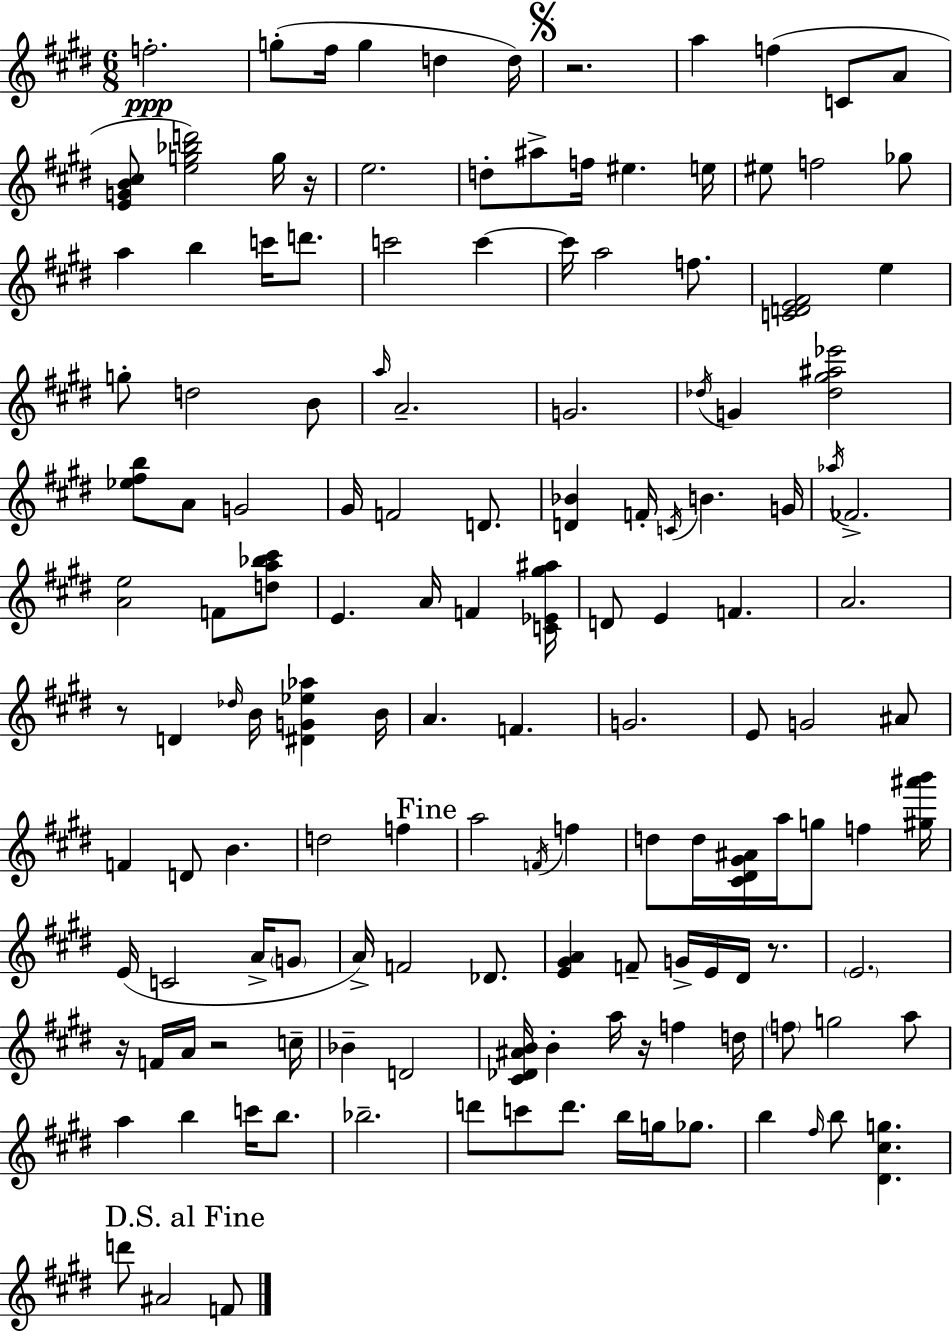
{
  \clef treble
  \numericTimeSignature
  \time 6/8
  \key e \major
  f''2.-.\ppp | g''8-.( fis''16 g''4 d''4 d''16) | \mark \markup { \musicglyph "scripts.segno" } r2. | a''4 f''4( c'8 a'8 | \break <e' g' b' cis''>8 <e'' g'' bes'' d'''>2) g''16 r16 | e''2. | d''8-. ais''8-> f''16 eis''4. e''16 | eis''8 f''2 ges''8 | \break a''4 b''4 c'''16 d'''8. | c'''2 c'''4~ | c'''16 a''2 f''8. | <c' d' e' fis'>2 e''4 | \break g''8-. d''2 b'8 | \grace { a''16 } a'2.-- | g'2. | \acciaccatura { des''16 } g'4 <des'' gis'' ais'' ees'''>2 | \break <ees'' fis'' b''>8 a'8 g'2 | gis'16 f'2 d'8. | <d' bes'>4 f'16-. \acciaccatura { c'16 } b'4. g'16 | \acciaccatura { aes''16 } fes'2.-> | \break <a' e''>2 f'8 <d'' a'' bes'' cis'''>8 | e'4. a'16 f'4 <c' ees' gis'' ais''>16 | d'8 e'4 f'4. | a'2. | \break r8 d'4 \grace { des''16 } b'16 <dis' g' ees'' aes''>4 b'16 | a'4. f'4. | g'2. | e'8 g'2 ais'8 | \break f'4 d'8 b'4. | d''2 f''4 | \once \override Score.RehearsalMark.break-visibility = #begin-of-line-invisible \once \override Score.RehearsalMark.self-alignment-X = #RIGHT \mark "Fine" a''2 \acciaccatura { f'16 } f''4 | d''8 d''16 <cis' dis' gis' ais'>16 a''16 g''8 f''4 <gis'' ais''' b'''>16 | \break e'16( c'2 a'16-> \parenthesize g'8 | a'16->) f'2 des'8. | <e' gis' a'>4 f'8-- g'16-> e'16 dis'16 r8. | \parenthesize e'2. | \break r16 f'16 a'16 r2 c''16-- | bes'4-- d'2 | <cis' des' ais' b'>16 b'4-. a''16 r16 f''4 d''16 | \parenthesize f''8 g''2 a''8 | \break a''4 b''4 c'''16 b''8. | bes''2.-- | d'''8 c'''8 d'''8. b''16 g''16 ges''8. | b''4 \grace { fis''16 } b''8 <dis' cis'' g''>4. | \break d'''8 ais'2 f'8 | \once \override Score.RehearsalMark.break-visibility = #begin-of-line-invisible \once \override Score.RehearsalMark.self-alignment-X = #RIGHT \mark "D.S. al Fine" \bar "|."
}